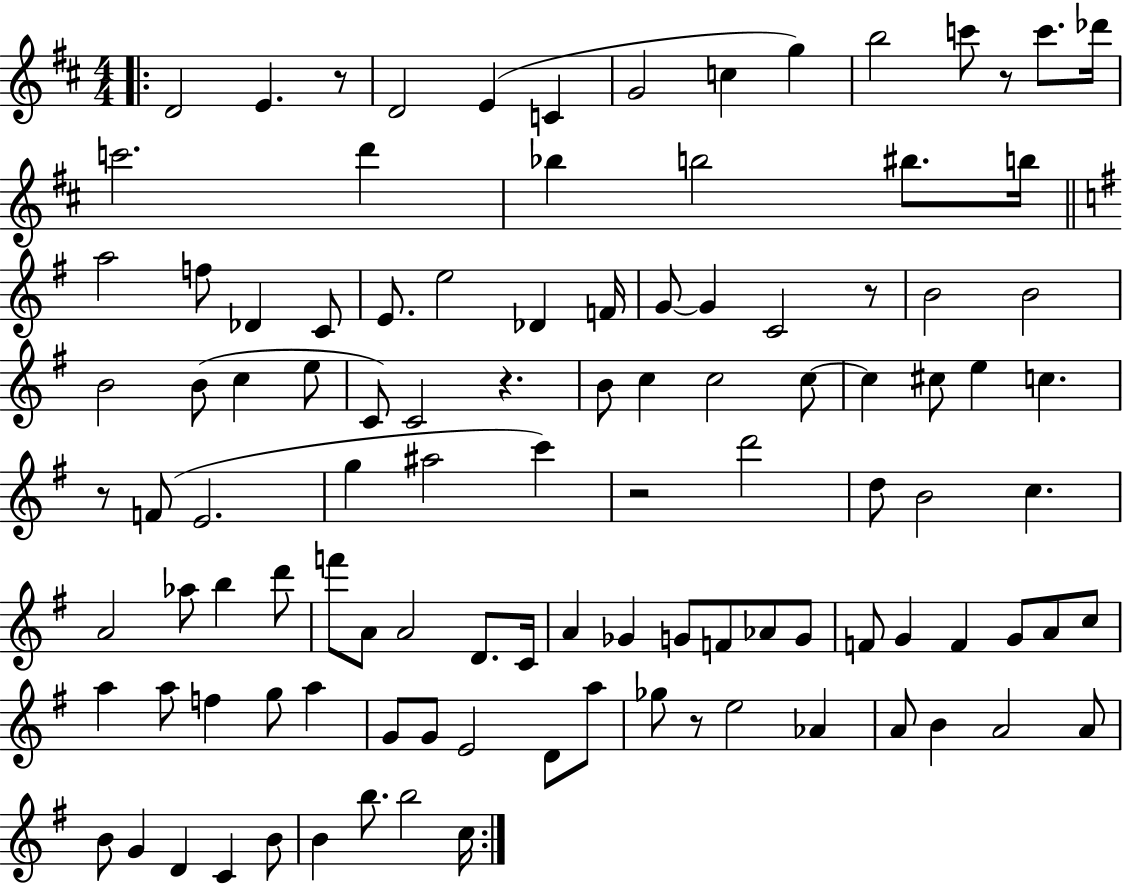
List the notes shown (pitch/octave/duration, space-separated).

D4/h E4/q. R/e D4/h E4/q C4/q G4/h C5/q G5/q B5/h C6/e R/e C6/e. Db6/s C6/h. D6/q Bb5/q B5/h B#5/e. B5/s A5/h F5/e Db4/q C4/e E4/e. E5/h Db4/q F4/s G4/e G4/q C4/h R/e B4/h B4/h B4/h B4/e C5/q E5/e C4/e C4/h R/q. B4/e C5/q C5/h C5/e C5/q C#5/e E5/q C5/q. R/e F4/e E4/h. G5/q A#5/h C6/q R/h D6/h D5/e B4/h C5/q. A4/h Ab5/e B5/q D6/e F6/e A4/e A4/h D4/e. C4/s A4/q Gb4/q G4/e F4/e Ab4/e G4/e F4/e G4/q F4/q G4/e A4/e C5/e A5/q A5/e F5/q G5/e A5/q G4/e G4/e E4/h D4/e A5/e Gb5/e R/e E5/h Ab4/q A4/e B4/q A4/h A4/e B4/e G4/q D4/q C4/q B4/e B4/q B5/e. B5/h C5/s